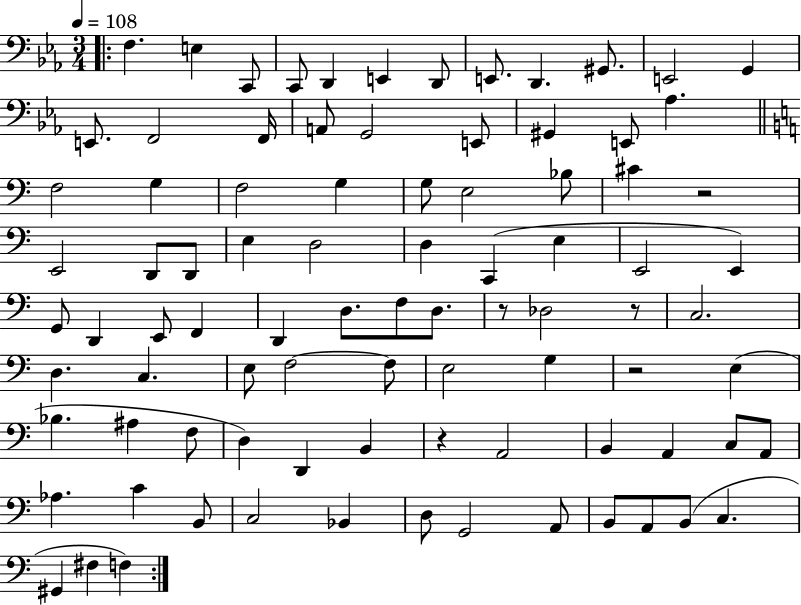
{
  \clef bass
  \numericTimeSignature
  \time 3/4
  \key ees \major
  \tempo 4 = 108
  \repeat volta 2 { \bar ".|:" f4. e4 c,8 | c,8 d,4 e,4 d,8 | e,8. d,4. gis,8. | e,2 g,4 | \break e,8. f,2 f,16 | a,8 g,2 e,8 | gis,4 e,8 aes4. | \bar "||" \break \key c \major f2 g4 | f2 g4 | g8 e2 bes8 | cis'4 r2 | \break e,2 d,8 d,8 | e4 d2 | d4 c,4( e4 | e,2 e,4) | \break g,8 d,4 e,8 f,4 | d,4 d8. f8 d8. | r8 des2 r8 | c2. | \break d4. c4. | e8 f2~ f8 | e2 g4 | r2 e4( | \break bes4. ais4 f8 | d4) d,4 b,4 | r4 a,2 | b,4 a,4 c8 a,8 | \break aes4. c'4 b,8 | c2 bes,4 | d8 g,2 a,8 | b,8 a,8 b,8( c4. | \break gis,4 fis4 f4) | }
}